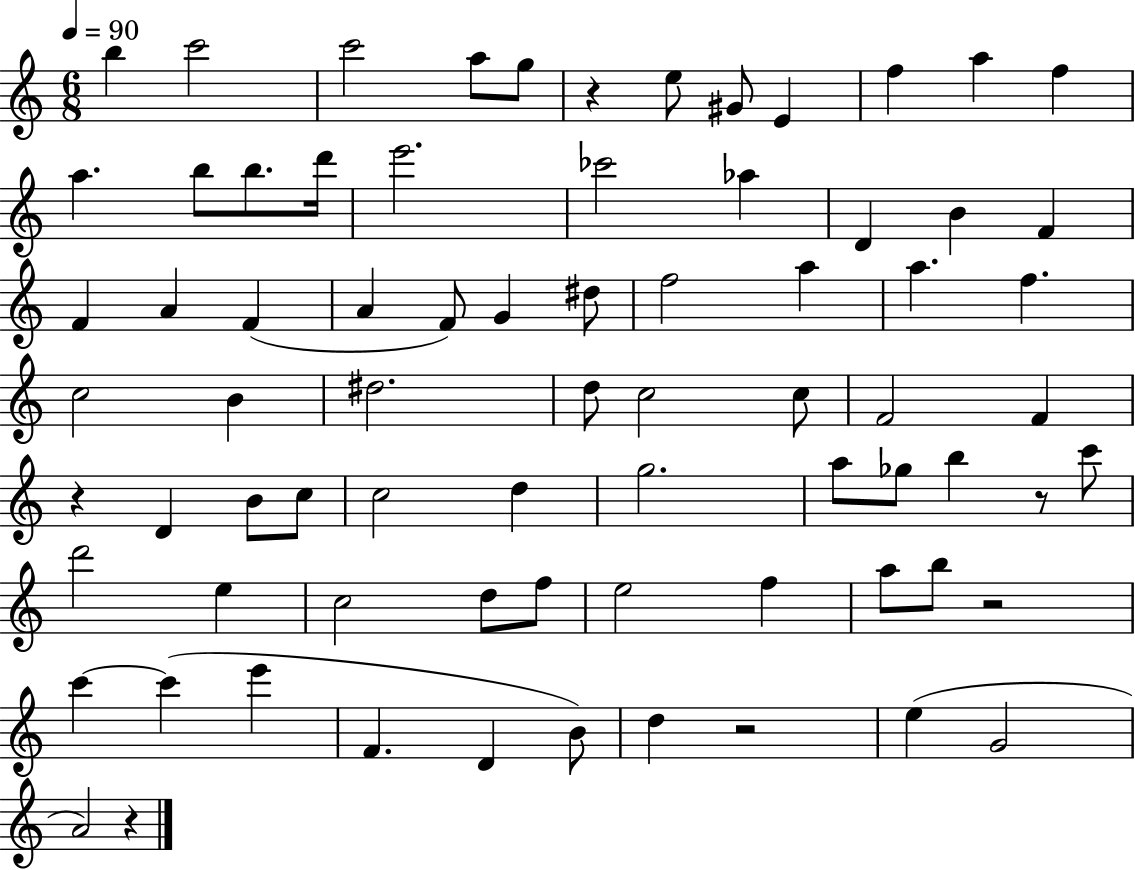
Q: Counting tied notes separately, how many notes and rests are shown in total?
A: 75